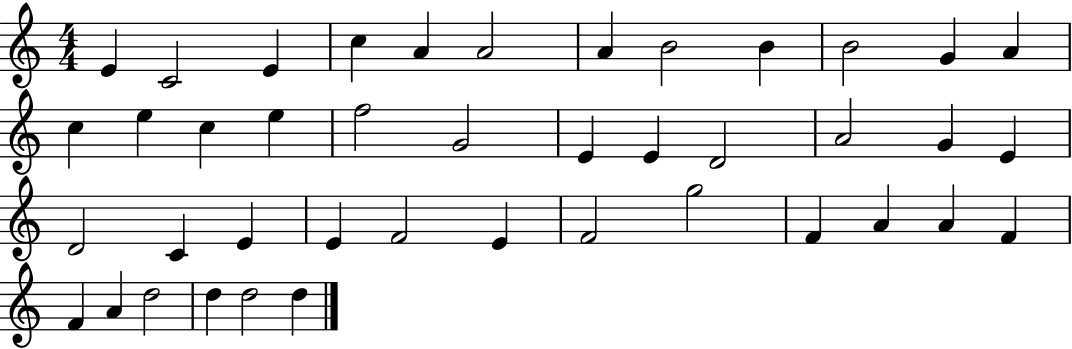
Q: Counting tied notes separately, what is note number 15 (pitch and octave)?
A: C5